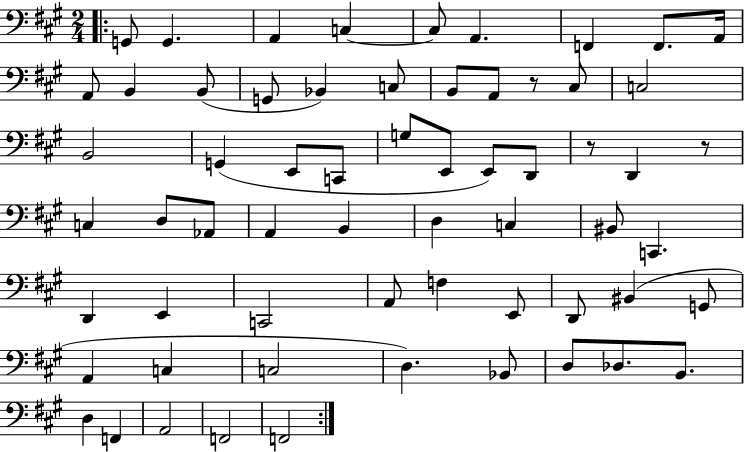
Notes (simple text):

G2/e G2/q. A2/q C3/q C3/e A2/q. F2/q F2/e. A2/s A2/e B2/q B2/e G2/e Bb2/q C3/e B2/e A2/e R/e C#3/e C3/h B2/h G2/q E2/e C2/e G3/e E2/e E2/e D2/e R/e D2/q R/e C3/q D3/e Ab2/e A2/q B2/q D3/q C3/q B#2/e C2/q. D2/q E2/q C2/h A2/e F3/q E2/e D2/e B#2/q G2/e A2/q C3/q C3/h D3/q. Bb2/e D3/e Db3/e. B2/e. D3/q F2/q A2/h F2/h F2/h